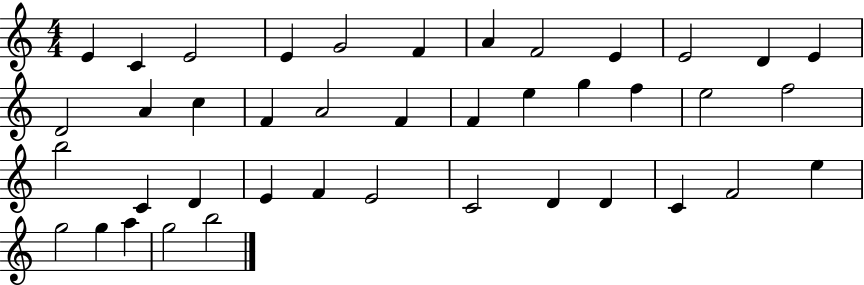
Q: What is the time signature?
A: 4/4